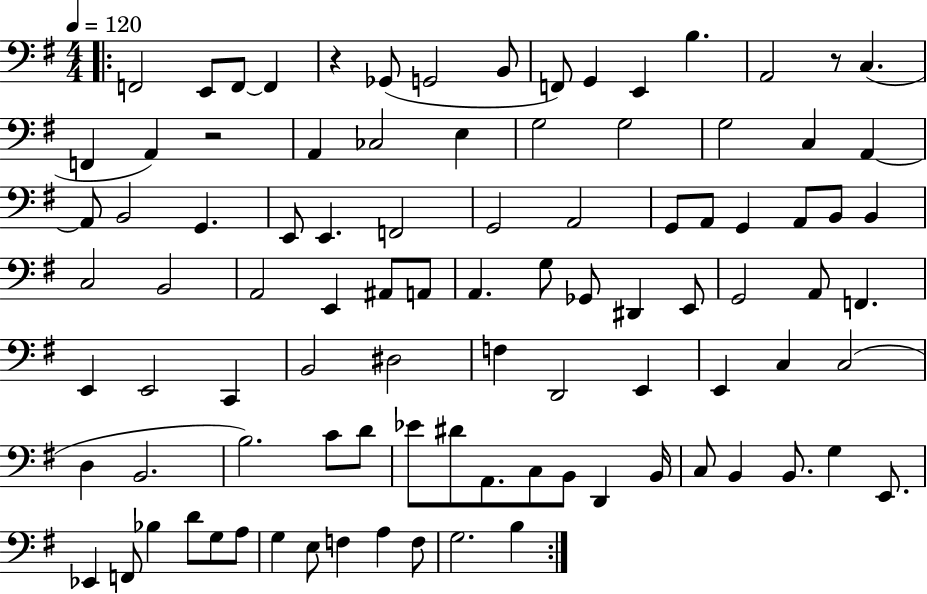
X:1
T:
M:4/4
L:1/8
Q:1/4=120
K:G clef=bass
|: =F,,4 E,, =F,,- =F,,2 | z2 (_G,, =G,,4 B,, | =F,,) G,,2 E,,2 B,3 | A,,4 z (C,3 |
=F,,2 A,,2) z4 | A,,2 _C,4 E,2 | G,4 G,4 | G,4 C,2 A,,2- |
A,, B,,4 G,,3 | E,, E,,3 =F,,4 | G,,4 A,,4 | G,, A,, G,,2 A,, B,, B,,2 |
C,4 B,,4 | A,,4 E,,2 ^A,, =A,, | A,,3 G, _G,, ^D,,2 E,, | G,,4 A,, =F,,3 |
E,,2 E,,4 C,,2 | B,,4 ^D,4 | =F,2 D,,4 E,,2 | E,,2 C,2 (C,4 |
D,2 B,,6 | B,6) C D | _E ^D A,,3/2 C, B,, =D,,2 B,,/2 | C, B,,2 B,,3/2 G,2 E,,3/2 |
_E,,2 =F,, _B,2 D G, A, | G,2 E, =F,2 A,2 =F, | G,6 B,2 :|